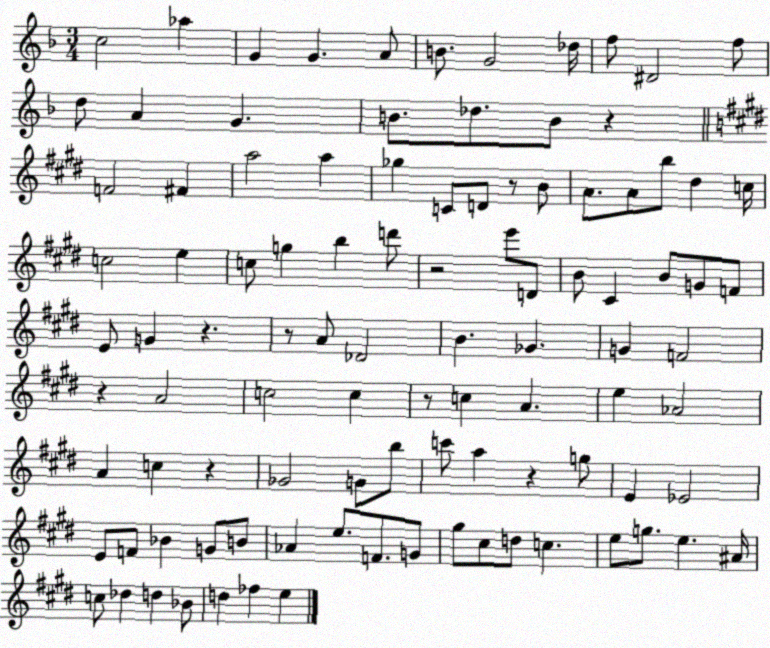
X:1
T:
M:3/4
L:1/8
K:F
c4 _a2 | G2 G3 A | =B3/2 G4 _d/2 | f ^D4 f |
d A2 G3 | =B3/2 _d3/2 =B z2 ||
K:E
=F4 ^F2 | a4 a2 | _g2 =C =D z B | A3/2 A b d2 =c/2 |
=c4 e2 | =c =g2 b2 =d' | z4 e' =D | B C2 B =G =F |
E =G2 z3 | z A _D4 | B3 _G3 | =G2 =F4 |
z2 A4 | =c4 =c2 | z =c2 A3 | e2 _A4 |
A2 =c2 z2 | _G4 =G b | =c' a2 z2 =g | E2 _E4 |
E =F _B2 =G =B | _A2 e3/2 =F3/2 =G | g c =d =c3 | e =g3/2 e3 ^A/2 |
=c _d2 =d2 _B | =d2 _f2 e2 |]